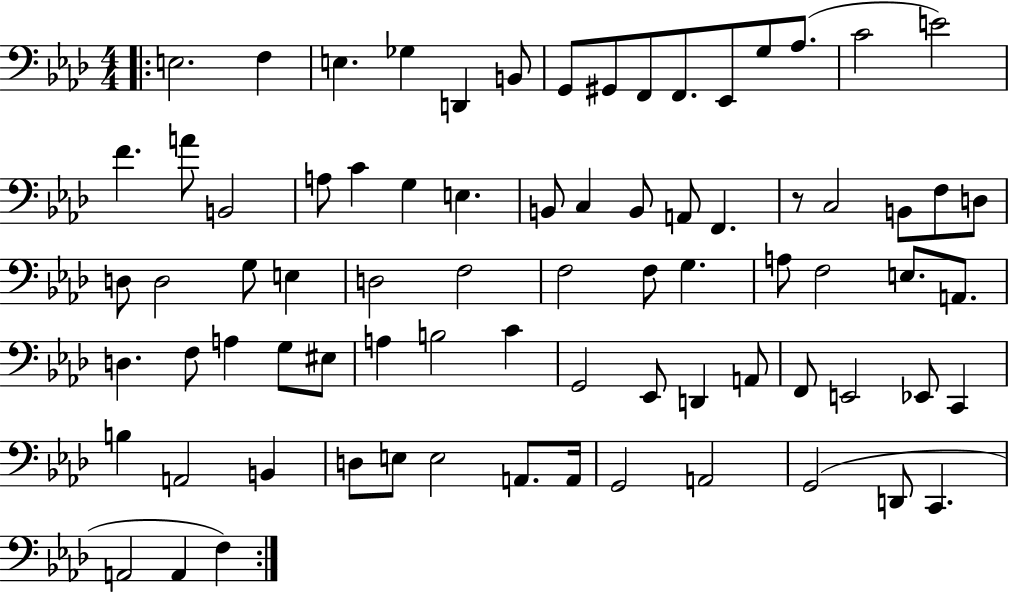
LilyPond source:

{
  \clef bass
  \numericTimeSignature
  \time 4/4
  \key aes \major
  \repeat volta 2 { \bar ".|:" e2. f4 | e4. ges4 d,4 b,8 | g,8 gis,8 f,8 f,8. ees,8 g8 aes8.( | c'2 e'2) | \break f'4. a'8 b,2 | a8 c'4 g4 e4. | b,8 c4 b,8 a,8 f,4. | r8 c2 b,8 f8 d8 | \break d8 d2 g8 e4 | d2 f2 | f2 f8 g4. | a8 f2 e8. a,8. | \break d4. f8 a4 g8 eis8 | a4 b2 c'4 | g,2 ees,8 d,4 a,8 | f,8 e,2 ees,8 c,4 | \break b4 a,2 b,4 | d8 e8 e2 a,8. a,16 | g,2 a,2 | g,2( d,8 c,4. | \break a,2 a,4 f4) | }
}